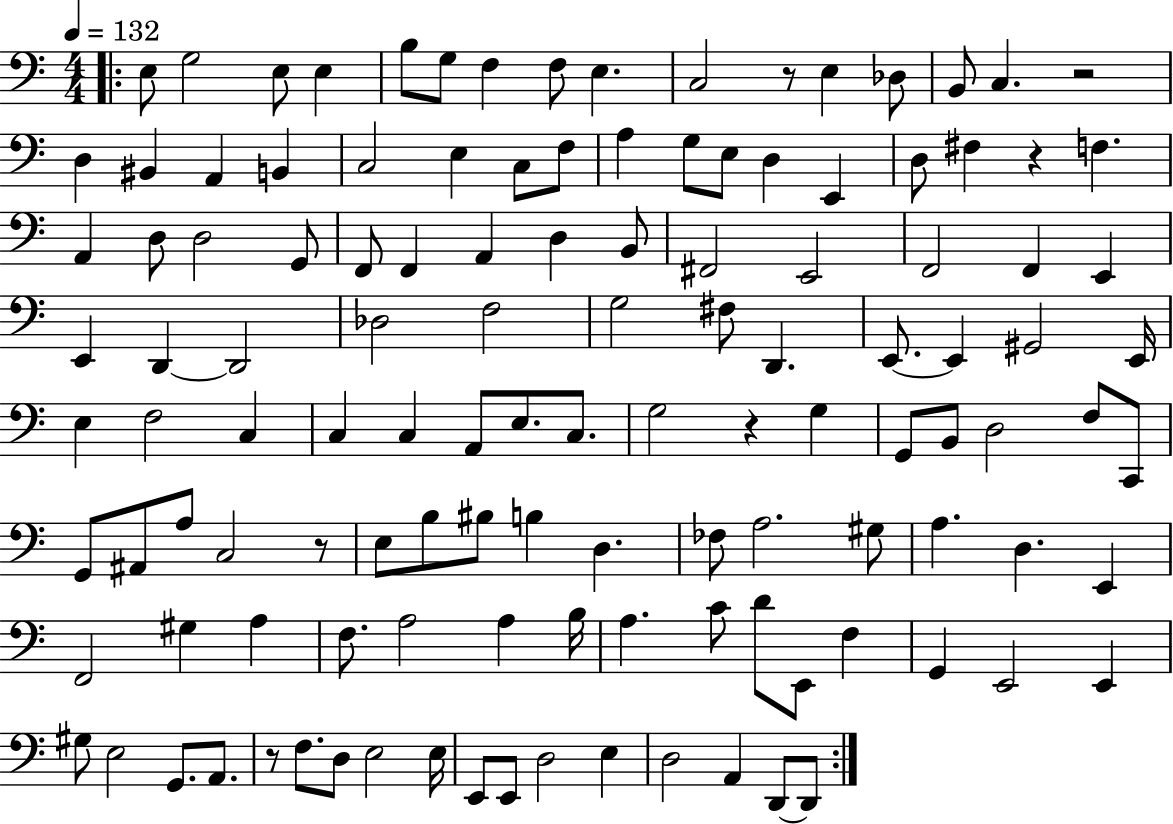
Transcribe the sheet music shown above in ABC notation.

X:1
T:
M:4/4
L:1/8
Q:1/4=132
K:C clef=bass
|: E, G,4 E, E,2 | B, G, F,2 F, E,3 | C,4 z E,2 _D, | B,, C,3 z4 |
D,2 ^B,,2 A,,2 =B,,2 | C,4 E,2 C, F, | A,2 G, E, D,2 E,,2 | D, ^F,2 z2 =F,3 |
A,,2 D, D,4 G,, | F,, F,,2 A,,2 D,2 B,, | ^F,,4 E,,4 | F,,4 F,,2 E,,2 |
E,,2 D,,2- D,,4 | _D,4 F,4 | G,4 ^F, D,,3 | E,,3/2- E,,2 ^G,,4 E,,/2 |
E,2 F,4 C,2 | C,2 C,2 A,, E,3/2 C,3/2 | G,4 z2 G,2 | G,, B,, D,4 F, C,, |
G,, ^A,, =A, C,4 z | E, B, ^B, =B,2 D,3 | _F, A,6 ^G, | A,3 D,3 E,,2 |
F,,4 ^G,2 A,2 | F,3/2 A,4 A,2 B,/2 | A,3 C D E,, F,2 | G,,2 E,,4 E,,2 |
^G, E,4 =G,,3/2 A,,3/2 | z F,3/2 D, E,4 E,/2 | E,, E,, D,4 E,2 | D,4 A,,2 D,,- D,, :|